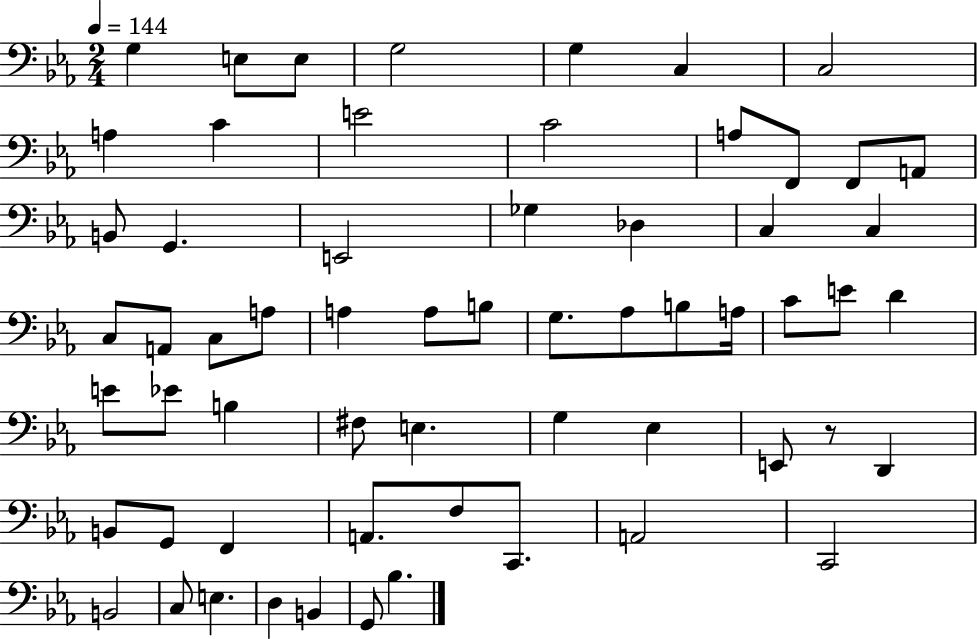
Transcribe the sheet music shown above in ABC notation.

X:1
T:
M:2/4
L:1/8
Q:1/4=144
K:Eb clef=bass
G,2 =E, =E, | G,4 | G,2 C,2 | C,4 |
=A,2 C2 | =E4 | C4 | =A, F,, F,, =A,, |
=B,, G,,3 | =E,,4 | _G,2 _D,2 | C,2 C,2 |
C, =A,, C, =A, | =A,2 =A, =B, | G,3/2 A, =B, =A,/2 | C =E D2 |
=E _E =B,2 | ^F, =E,3 | G,2 E,2 | =E,, z D,,2 |
=B,, G,, F,,2 | =A,,3/2 F, C,,3/2 | =A,,4 | C,,4 |
=B,,4 | C, =E,3 | D,2 =B,,2 | G,, B,3 |]